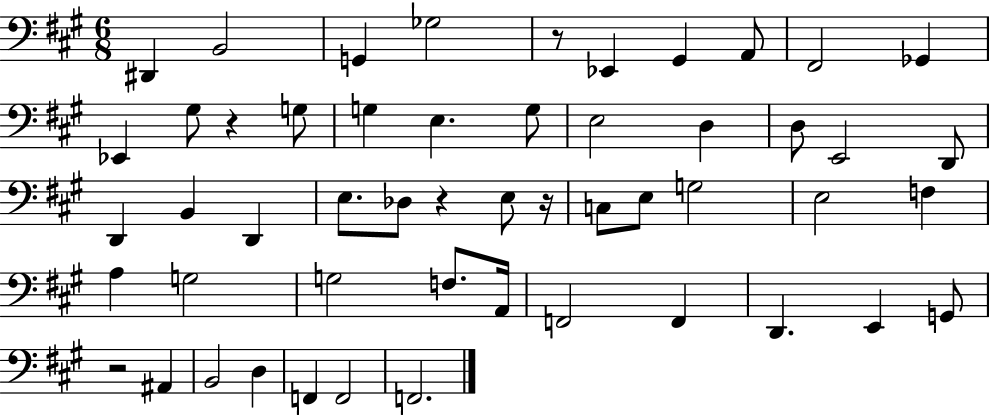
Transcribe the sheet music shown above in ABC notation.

X:1
T:
M:6/8
L:1/8
K:A clef=bass
^D,,2 B,,4 | =G,,2 _G,4 | z _E,,2 G,,2 A,, | F,,4 _G,,2 |
_E,,2 G, z2 =G, | =G,2 E,3 =G, | E,4 D,2 | D, E,,4 D,, |
D,,2 B,,2 D,,2 | E,3/2 _D, z2 E, z/2 | =C, E, =G,4 | E,4 =F,2 |
A,2 =G,4 | =G,4 =F,3/2 A,,/2 | =F,,4 =F,,2 | D,,3 E,,2 =G,, |
z4 ^A,,2 | B,,4 D,2 | =F,,2 =F,,4 | =F,,6 |]